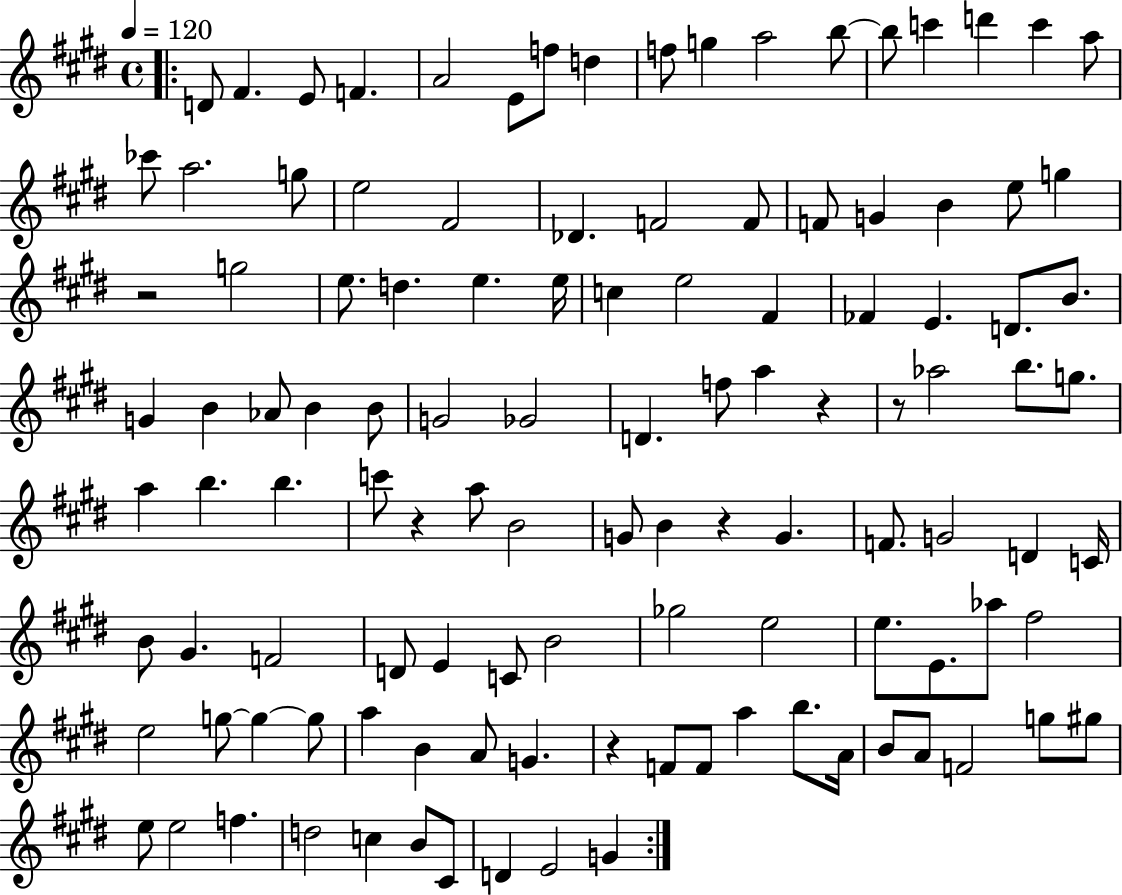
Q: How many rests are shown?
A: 6